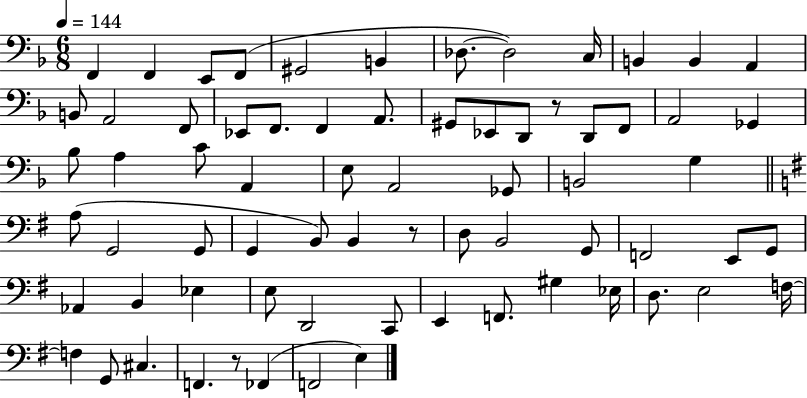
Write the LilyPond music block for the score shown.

{
  \clef bass
  \numericTimeSignature
  \time 6/8
  \key f \major
  \tempo 4 = 144
  f,4 f,4 e,8 f,8( | gis,2 b,4 | des8.~ des2) c16 | b,4 b,4 a,4 | \break b,8 a,2 f,8 | ees,8 f,8. f,4 a,8. | gis,8 ees,8 d,8 r8 d,8 f,8 | a,2 ges,4 | \break bes8 a4 c'8 a,4 | e8 a,2 ges,8 | b,2 g4 | \bar "||" \break \key g \major a8( g,2 g,8 | g,4 b,8) b,4 r8 | d8 b,2 g,8 | f,2 e,8 g,8 | \break aes,4 b,4 ees4 | e8 d,2 c,8 | e,4 f,8. gis4 ees16 | d8. e2 f16~ | \break f4 g,8 cis4. | f,4. r8 fes,4( | f,2 e4) | \bar "|."
}